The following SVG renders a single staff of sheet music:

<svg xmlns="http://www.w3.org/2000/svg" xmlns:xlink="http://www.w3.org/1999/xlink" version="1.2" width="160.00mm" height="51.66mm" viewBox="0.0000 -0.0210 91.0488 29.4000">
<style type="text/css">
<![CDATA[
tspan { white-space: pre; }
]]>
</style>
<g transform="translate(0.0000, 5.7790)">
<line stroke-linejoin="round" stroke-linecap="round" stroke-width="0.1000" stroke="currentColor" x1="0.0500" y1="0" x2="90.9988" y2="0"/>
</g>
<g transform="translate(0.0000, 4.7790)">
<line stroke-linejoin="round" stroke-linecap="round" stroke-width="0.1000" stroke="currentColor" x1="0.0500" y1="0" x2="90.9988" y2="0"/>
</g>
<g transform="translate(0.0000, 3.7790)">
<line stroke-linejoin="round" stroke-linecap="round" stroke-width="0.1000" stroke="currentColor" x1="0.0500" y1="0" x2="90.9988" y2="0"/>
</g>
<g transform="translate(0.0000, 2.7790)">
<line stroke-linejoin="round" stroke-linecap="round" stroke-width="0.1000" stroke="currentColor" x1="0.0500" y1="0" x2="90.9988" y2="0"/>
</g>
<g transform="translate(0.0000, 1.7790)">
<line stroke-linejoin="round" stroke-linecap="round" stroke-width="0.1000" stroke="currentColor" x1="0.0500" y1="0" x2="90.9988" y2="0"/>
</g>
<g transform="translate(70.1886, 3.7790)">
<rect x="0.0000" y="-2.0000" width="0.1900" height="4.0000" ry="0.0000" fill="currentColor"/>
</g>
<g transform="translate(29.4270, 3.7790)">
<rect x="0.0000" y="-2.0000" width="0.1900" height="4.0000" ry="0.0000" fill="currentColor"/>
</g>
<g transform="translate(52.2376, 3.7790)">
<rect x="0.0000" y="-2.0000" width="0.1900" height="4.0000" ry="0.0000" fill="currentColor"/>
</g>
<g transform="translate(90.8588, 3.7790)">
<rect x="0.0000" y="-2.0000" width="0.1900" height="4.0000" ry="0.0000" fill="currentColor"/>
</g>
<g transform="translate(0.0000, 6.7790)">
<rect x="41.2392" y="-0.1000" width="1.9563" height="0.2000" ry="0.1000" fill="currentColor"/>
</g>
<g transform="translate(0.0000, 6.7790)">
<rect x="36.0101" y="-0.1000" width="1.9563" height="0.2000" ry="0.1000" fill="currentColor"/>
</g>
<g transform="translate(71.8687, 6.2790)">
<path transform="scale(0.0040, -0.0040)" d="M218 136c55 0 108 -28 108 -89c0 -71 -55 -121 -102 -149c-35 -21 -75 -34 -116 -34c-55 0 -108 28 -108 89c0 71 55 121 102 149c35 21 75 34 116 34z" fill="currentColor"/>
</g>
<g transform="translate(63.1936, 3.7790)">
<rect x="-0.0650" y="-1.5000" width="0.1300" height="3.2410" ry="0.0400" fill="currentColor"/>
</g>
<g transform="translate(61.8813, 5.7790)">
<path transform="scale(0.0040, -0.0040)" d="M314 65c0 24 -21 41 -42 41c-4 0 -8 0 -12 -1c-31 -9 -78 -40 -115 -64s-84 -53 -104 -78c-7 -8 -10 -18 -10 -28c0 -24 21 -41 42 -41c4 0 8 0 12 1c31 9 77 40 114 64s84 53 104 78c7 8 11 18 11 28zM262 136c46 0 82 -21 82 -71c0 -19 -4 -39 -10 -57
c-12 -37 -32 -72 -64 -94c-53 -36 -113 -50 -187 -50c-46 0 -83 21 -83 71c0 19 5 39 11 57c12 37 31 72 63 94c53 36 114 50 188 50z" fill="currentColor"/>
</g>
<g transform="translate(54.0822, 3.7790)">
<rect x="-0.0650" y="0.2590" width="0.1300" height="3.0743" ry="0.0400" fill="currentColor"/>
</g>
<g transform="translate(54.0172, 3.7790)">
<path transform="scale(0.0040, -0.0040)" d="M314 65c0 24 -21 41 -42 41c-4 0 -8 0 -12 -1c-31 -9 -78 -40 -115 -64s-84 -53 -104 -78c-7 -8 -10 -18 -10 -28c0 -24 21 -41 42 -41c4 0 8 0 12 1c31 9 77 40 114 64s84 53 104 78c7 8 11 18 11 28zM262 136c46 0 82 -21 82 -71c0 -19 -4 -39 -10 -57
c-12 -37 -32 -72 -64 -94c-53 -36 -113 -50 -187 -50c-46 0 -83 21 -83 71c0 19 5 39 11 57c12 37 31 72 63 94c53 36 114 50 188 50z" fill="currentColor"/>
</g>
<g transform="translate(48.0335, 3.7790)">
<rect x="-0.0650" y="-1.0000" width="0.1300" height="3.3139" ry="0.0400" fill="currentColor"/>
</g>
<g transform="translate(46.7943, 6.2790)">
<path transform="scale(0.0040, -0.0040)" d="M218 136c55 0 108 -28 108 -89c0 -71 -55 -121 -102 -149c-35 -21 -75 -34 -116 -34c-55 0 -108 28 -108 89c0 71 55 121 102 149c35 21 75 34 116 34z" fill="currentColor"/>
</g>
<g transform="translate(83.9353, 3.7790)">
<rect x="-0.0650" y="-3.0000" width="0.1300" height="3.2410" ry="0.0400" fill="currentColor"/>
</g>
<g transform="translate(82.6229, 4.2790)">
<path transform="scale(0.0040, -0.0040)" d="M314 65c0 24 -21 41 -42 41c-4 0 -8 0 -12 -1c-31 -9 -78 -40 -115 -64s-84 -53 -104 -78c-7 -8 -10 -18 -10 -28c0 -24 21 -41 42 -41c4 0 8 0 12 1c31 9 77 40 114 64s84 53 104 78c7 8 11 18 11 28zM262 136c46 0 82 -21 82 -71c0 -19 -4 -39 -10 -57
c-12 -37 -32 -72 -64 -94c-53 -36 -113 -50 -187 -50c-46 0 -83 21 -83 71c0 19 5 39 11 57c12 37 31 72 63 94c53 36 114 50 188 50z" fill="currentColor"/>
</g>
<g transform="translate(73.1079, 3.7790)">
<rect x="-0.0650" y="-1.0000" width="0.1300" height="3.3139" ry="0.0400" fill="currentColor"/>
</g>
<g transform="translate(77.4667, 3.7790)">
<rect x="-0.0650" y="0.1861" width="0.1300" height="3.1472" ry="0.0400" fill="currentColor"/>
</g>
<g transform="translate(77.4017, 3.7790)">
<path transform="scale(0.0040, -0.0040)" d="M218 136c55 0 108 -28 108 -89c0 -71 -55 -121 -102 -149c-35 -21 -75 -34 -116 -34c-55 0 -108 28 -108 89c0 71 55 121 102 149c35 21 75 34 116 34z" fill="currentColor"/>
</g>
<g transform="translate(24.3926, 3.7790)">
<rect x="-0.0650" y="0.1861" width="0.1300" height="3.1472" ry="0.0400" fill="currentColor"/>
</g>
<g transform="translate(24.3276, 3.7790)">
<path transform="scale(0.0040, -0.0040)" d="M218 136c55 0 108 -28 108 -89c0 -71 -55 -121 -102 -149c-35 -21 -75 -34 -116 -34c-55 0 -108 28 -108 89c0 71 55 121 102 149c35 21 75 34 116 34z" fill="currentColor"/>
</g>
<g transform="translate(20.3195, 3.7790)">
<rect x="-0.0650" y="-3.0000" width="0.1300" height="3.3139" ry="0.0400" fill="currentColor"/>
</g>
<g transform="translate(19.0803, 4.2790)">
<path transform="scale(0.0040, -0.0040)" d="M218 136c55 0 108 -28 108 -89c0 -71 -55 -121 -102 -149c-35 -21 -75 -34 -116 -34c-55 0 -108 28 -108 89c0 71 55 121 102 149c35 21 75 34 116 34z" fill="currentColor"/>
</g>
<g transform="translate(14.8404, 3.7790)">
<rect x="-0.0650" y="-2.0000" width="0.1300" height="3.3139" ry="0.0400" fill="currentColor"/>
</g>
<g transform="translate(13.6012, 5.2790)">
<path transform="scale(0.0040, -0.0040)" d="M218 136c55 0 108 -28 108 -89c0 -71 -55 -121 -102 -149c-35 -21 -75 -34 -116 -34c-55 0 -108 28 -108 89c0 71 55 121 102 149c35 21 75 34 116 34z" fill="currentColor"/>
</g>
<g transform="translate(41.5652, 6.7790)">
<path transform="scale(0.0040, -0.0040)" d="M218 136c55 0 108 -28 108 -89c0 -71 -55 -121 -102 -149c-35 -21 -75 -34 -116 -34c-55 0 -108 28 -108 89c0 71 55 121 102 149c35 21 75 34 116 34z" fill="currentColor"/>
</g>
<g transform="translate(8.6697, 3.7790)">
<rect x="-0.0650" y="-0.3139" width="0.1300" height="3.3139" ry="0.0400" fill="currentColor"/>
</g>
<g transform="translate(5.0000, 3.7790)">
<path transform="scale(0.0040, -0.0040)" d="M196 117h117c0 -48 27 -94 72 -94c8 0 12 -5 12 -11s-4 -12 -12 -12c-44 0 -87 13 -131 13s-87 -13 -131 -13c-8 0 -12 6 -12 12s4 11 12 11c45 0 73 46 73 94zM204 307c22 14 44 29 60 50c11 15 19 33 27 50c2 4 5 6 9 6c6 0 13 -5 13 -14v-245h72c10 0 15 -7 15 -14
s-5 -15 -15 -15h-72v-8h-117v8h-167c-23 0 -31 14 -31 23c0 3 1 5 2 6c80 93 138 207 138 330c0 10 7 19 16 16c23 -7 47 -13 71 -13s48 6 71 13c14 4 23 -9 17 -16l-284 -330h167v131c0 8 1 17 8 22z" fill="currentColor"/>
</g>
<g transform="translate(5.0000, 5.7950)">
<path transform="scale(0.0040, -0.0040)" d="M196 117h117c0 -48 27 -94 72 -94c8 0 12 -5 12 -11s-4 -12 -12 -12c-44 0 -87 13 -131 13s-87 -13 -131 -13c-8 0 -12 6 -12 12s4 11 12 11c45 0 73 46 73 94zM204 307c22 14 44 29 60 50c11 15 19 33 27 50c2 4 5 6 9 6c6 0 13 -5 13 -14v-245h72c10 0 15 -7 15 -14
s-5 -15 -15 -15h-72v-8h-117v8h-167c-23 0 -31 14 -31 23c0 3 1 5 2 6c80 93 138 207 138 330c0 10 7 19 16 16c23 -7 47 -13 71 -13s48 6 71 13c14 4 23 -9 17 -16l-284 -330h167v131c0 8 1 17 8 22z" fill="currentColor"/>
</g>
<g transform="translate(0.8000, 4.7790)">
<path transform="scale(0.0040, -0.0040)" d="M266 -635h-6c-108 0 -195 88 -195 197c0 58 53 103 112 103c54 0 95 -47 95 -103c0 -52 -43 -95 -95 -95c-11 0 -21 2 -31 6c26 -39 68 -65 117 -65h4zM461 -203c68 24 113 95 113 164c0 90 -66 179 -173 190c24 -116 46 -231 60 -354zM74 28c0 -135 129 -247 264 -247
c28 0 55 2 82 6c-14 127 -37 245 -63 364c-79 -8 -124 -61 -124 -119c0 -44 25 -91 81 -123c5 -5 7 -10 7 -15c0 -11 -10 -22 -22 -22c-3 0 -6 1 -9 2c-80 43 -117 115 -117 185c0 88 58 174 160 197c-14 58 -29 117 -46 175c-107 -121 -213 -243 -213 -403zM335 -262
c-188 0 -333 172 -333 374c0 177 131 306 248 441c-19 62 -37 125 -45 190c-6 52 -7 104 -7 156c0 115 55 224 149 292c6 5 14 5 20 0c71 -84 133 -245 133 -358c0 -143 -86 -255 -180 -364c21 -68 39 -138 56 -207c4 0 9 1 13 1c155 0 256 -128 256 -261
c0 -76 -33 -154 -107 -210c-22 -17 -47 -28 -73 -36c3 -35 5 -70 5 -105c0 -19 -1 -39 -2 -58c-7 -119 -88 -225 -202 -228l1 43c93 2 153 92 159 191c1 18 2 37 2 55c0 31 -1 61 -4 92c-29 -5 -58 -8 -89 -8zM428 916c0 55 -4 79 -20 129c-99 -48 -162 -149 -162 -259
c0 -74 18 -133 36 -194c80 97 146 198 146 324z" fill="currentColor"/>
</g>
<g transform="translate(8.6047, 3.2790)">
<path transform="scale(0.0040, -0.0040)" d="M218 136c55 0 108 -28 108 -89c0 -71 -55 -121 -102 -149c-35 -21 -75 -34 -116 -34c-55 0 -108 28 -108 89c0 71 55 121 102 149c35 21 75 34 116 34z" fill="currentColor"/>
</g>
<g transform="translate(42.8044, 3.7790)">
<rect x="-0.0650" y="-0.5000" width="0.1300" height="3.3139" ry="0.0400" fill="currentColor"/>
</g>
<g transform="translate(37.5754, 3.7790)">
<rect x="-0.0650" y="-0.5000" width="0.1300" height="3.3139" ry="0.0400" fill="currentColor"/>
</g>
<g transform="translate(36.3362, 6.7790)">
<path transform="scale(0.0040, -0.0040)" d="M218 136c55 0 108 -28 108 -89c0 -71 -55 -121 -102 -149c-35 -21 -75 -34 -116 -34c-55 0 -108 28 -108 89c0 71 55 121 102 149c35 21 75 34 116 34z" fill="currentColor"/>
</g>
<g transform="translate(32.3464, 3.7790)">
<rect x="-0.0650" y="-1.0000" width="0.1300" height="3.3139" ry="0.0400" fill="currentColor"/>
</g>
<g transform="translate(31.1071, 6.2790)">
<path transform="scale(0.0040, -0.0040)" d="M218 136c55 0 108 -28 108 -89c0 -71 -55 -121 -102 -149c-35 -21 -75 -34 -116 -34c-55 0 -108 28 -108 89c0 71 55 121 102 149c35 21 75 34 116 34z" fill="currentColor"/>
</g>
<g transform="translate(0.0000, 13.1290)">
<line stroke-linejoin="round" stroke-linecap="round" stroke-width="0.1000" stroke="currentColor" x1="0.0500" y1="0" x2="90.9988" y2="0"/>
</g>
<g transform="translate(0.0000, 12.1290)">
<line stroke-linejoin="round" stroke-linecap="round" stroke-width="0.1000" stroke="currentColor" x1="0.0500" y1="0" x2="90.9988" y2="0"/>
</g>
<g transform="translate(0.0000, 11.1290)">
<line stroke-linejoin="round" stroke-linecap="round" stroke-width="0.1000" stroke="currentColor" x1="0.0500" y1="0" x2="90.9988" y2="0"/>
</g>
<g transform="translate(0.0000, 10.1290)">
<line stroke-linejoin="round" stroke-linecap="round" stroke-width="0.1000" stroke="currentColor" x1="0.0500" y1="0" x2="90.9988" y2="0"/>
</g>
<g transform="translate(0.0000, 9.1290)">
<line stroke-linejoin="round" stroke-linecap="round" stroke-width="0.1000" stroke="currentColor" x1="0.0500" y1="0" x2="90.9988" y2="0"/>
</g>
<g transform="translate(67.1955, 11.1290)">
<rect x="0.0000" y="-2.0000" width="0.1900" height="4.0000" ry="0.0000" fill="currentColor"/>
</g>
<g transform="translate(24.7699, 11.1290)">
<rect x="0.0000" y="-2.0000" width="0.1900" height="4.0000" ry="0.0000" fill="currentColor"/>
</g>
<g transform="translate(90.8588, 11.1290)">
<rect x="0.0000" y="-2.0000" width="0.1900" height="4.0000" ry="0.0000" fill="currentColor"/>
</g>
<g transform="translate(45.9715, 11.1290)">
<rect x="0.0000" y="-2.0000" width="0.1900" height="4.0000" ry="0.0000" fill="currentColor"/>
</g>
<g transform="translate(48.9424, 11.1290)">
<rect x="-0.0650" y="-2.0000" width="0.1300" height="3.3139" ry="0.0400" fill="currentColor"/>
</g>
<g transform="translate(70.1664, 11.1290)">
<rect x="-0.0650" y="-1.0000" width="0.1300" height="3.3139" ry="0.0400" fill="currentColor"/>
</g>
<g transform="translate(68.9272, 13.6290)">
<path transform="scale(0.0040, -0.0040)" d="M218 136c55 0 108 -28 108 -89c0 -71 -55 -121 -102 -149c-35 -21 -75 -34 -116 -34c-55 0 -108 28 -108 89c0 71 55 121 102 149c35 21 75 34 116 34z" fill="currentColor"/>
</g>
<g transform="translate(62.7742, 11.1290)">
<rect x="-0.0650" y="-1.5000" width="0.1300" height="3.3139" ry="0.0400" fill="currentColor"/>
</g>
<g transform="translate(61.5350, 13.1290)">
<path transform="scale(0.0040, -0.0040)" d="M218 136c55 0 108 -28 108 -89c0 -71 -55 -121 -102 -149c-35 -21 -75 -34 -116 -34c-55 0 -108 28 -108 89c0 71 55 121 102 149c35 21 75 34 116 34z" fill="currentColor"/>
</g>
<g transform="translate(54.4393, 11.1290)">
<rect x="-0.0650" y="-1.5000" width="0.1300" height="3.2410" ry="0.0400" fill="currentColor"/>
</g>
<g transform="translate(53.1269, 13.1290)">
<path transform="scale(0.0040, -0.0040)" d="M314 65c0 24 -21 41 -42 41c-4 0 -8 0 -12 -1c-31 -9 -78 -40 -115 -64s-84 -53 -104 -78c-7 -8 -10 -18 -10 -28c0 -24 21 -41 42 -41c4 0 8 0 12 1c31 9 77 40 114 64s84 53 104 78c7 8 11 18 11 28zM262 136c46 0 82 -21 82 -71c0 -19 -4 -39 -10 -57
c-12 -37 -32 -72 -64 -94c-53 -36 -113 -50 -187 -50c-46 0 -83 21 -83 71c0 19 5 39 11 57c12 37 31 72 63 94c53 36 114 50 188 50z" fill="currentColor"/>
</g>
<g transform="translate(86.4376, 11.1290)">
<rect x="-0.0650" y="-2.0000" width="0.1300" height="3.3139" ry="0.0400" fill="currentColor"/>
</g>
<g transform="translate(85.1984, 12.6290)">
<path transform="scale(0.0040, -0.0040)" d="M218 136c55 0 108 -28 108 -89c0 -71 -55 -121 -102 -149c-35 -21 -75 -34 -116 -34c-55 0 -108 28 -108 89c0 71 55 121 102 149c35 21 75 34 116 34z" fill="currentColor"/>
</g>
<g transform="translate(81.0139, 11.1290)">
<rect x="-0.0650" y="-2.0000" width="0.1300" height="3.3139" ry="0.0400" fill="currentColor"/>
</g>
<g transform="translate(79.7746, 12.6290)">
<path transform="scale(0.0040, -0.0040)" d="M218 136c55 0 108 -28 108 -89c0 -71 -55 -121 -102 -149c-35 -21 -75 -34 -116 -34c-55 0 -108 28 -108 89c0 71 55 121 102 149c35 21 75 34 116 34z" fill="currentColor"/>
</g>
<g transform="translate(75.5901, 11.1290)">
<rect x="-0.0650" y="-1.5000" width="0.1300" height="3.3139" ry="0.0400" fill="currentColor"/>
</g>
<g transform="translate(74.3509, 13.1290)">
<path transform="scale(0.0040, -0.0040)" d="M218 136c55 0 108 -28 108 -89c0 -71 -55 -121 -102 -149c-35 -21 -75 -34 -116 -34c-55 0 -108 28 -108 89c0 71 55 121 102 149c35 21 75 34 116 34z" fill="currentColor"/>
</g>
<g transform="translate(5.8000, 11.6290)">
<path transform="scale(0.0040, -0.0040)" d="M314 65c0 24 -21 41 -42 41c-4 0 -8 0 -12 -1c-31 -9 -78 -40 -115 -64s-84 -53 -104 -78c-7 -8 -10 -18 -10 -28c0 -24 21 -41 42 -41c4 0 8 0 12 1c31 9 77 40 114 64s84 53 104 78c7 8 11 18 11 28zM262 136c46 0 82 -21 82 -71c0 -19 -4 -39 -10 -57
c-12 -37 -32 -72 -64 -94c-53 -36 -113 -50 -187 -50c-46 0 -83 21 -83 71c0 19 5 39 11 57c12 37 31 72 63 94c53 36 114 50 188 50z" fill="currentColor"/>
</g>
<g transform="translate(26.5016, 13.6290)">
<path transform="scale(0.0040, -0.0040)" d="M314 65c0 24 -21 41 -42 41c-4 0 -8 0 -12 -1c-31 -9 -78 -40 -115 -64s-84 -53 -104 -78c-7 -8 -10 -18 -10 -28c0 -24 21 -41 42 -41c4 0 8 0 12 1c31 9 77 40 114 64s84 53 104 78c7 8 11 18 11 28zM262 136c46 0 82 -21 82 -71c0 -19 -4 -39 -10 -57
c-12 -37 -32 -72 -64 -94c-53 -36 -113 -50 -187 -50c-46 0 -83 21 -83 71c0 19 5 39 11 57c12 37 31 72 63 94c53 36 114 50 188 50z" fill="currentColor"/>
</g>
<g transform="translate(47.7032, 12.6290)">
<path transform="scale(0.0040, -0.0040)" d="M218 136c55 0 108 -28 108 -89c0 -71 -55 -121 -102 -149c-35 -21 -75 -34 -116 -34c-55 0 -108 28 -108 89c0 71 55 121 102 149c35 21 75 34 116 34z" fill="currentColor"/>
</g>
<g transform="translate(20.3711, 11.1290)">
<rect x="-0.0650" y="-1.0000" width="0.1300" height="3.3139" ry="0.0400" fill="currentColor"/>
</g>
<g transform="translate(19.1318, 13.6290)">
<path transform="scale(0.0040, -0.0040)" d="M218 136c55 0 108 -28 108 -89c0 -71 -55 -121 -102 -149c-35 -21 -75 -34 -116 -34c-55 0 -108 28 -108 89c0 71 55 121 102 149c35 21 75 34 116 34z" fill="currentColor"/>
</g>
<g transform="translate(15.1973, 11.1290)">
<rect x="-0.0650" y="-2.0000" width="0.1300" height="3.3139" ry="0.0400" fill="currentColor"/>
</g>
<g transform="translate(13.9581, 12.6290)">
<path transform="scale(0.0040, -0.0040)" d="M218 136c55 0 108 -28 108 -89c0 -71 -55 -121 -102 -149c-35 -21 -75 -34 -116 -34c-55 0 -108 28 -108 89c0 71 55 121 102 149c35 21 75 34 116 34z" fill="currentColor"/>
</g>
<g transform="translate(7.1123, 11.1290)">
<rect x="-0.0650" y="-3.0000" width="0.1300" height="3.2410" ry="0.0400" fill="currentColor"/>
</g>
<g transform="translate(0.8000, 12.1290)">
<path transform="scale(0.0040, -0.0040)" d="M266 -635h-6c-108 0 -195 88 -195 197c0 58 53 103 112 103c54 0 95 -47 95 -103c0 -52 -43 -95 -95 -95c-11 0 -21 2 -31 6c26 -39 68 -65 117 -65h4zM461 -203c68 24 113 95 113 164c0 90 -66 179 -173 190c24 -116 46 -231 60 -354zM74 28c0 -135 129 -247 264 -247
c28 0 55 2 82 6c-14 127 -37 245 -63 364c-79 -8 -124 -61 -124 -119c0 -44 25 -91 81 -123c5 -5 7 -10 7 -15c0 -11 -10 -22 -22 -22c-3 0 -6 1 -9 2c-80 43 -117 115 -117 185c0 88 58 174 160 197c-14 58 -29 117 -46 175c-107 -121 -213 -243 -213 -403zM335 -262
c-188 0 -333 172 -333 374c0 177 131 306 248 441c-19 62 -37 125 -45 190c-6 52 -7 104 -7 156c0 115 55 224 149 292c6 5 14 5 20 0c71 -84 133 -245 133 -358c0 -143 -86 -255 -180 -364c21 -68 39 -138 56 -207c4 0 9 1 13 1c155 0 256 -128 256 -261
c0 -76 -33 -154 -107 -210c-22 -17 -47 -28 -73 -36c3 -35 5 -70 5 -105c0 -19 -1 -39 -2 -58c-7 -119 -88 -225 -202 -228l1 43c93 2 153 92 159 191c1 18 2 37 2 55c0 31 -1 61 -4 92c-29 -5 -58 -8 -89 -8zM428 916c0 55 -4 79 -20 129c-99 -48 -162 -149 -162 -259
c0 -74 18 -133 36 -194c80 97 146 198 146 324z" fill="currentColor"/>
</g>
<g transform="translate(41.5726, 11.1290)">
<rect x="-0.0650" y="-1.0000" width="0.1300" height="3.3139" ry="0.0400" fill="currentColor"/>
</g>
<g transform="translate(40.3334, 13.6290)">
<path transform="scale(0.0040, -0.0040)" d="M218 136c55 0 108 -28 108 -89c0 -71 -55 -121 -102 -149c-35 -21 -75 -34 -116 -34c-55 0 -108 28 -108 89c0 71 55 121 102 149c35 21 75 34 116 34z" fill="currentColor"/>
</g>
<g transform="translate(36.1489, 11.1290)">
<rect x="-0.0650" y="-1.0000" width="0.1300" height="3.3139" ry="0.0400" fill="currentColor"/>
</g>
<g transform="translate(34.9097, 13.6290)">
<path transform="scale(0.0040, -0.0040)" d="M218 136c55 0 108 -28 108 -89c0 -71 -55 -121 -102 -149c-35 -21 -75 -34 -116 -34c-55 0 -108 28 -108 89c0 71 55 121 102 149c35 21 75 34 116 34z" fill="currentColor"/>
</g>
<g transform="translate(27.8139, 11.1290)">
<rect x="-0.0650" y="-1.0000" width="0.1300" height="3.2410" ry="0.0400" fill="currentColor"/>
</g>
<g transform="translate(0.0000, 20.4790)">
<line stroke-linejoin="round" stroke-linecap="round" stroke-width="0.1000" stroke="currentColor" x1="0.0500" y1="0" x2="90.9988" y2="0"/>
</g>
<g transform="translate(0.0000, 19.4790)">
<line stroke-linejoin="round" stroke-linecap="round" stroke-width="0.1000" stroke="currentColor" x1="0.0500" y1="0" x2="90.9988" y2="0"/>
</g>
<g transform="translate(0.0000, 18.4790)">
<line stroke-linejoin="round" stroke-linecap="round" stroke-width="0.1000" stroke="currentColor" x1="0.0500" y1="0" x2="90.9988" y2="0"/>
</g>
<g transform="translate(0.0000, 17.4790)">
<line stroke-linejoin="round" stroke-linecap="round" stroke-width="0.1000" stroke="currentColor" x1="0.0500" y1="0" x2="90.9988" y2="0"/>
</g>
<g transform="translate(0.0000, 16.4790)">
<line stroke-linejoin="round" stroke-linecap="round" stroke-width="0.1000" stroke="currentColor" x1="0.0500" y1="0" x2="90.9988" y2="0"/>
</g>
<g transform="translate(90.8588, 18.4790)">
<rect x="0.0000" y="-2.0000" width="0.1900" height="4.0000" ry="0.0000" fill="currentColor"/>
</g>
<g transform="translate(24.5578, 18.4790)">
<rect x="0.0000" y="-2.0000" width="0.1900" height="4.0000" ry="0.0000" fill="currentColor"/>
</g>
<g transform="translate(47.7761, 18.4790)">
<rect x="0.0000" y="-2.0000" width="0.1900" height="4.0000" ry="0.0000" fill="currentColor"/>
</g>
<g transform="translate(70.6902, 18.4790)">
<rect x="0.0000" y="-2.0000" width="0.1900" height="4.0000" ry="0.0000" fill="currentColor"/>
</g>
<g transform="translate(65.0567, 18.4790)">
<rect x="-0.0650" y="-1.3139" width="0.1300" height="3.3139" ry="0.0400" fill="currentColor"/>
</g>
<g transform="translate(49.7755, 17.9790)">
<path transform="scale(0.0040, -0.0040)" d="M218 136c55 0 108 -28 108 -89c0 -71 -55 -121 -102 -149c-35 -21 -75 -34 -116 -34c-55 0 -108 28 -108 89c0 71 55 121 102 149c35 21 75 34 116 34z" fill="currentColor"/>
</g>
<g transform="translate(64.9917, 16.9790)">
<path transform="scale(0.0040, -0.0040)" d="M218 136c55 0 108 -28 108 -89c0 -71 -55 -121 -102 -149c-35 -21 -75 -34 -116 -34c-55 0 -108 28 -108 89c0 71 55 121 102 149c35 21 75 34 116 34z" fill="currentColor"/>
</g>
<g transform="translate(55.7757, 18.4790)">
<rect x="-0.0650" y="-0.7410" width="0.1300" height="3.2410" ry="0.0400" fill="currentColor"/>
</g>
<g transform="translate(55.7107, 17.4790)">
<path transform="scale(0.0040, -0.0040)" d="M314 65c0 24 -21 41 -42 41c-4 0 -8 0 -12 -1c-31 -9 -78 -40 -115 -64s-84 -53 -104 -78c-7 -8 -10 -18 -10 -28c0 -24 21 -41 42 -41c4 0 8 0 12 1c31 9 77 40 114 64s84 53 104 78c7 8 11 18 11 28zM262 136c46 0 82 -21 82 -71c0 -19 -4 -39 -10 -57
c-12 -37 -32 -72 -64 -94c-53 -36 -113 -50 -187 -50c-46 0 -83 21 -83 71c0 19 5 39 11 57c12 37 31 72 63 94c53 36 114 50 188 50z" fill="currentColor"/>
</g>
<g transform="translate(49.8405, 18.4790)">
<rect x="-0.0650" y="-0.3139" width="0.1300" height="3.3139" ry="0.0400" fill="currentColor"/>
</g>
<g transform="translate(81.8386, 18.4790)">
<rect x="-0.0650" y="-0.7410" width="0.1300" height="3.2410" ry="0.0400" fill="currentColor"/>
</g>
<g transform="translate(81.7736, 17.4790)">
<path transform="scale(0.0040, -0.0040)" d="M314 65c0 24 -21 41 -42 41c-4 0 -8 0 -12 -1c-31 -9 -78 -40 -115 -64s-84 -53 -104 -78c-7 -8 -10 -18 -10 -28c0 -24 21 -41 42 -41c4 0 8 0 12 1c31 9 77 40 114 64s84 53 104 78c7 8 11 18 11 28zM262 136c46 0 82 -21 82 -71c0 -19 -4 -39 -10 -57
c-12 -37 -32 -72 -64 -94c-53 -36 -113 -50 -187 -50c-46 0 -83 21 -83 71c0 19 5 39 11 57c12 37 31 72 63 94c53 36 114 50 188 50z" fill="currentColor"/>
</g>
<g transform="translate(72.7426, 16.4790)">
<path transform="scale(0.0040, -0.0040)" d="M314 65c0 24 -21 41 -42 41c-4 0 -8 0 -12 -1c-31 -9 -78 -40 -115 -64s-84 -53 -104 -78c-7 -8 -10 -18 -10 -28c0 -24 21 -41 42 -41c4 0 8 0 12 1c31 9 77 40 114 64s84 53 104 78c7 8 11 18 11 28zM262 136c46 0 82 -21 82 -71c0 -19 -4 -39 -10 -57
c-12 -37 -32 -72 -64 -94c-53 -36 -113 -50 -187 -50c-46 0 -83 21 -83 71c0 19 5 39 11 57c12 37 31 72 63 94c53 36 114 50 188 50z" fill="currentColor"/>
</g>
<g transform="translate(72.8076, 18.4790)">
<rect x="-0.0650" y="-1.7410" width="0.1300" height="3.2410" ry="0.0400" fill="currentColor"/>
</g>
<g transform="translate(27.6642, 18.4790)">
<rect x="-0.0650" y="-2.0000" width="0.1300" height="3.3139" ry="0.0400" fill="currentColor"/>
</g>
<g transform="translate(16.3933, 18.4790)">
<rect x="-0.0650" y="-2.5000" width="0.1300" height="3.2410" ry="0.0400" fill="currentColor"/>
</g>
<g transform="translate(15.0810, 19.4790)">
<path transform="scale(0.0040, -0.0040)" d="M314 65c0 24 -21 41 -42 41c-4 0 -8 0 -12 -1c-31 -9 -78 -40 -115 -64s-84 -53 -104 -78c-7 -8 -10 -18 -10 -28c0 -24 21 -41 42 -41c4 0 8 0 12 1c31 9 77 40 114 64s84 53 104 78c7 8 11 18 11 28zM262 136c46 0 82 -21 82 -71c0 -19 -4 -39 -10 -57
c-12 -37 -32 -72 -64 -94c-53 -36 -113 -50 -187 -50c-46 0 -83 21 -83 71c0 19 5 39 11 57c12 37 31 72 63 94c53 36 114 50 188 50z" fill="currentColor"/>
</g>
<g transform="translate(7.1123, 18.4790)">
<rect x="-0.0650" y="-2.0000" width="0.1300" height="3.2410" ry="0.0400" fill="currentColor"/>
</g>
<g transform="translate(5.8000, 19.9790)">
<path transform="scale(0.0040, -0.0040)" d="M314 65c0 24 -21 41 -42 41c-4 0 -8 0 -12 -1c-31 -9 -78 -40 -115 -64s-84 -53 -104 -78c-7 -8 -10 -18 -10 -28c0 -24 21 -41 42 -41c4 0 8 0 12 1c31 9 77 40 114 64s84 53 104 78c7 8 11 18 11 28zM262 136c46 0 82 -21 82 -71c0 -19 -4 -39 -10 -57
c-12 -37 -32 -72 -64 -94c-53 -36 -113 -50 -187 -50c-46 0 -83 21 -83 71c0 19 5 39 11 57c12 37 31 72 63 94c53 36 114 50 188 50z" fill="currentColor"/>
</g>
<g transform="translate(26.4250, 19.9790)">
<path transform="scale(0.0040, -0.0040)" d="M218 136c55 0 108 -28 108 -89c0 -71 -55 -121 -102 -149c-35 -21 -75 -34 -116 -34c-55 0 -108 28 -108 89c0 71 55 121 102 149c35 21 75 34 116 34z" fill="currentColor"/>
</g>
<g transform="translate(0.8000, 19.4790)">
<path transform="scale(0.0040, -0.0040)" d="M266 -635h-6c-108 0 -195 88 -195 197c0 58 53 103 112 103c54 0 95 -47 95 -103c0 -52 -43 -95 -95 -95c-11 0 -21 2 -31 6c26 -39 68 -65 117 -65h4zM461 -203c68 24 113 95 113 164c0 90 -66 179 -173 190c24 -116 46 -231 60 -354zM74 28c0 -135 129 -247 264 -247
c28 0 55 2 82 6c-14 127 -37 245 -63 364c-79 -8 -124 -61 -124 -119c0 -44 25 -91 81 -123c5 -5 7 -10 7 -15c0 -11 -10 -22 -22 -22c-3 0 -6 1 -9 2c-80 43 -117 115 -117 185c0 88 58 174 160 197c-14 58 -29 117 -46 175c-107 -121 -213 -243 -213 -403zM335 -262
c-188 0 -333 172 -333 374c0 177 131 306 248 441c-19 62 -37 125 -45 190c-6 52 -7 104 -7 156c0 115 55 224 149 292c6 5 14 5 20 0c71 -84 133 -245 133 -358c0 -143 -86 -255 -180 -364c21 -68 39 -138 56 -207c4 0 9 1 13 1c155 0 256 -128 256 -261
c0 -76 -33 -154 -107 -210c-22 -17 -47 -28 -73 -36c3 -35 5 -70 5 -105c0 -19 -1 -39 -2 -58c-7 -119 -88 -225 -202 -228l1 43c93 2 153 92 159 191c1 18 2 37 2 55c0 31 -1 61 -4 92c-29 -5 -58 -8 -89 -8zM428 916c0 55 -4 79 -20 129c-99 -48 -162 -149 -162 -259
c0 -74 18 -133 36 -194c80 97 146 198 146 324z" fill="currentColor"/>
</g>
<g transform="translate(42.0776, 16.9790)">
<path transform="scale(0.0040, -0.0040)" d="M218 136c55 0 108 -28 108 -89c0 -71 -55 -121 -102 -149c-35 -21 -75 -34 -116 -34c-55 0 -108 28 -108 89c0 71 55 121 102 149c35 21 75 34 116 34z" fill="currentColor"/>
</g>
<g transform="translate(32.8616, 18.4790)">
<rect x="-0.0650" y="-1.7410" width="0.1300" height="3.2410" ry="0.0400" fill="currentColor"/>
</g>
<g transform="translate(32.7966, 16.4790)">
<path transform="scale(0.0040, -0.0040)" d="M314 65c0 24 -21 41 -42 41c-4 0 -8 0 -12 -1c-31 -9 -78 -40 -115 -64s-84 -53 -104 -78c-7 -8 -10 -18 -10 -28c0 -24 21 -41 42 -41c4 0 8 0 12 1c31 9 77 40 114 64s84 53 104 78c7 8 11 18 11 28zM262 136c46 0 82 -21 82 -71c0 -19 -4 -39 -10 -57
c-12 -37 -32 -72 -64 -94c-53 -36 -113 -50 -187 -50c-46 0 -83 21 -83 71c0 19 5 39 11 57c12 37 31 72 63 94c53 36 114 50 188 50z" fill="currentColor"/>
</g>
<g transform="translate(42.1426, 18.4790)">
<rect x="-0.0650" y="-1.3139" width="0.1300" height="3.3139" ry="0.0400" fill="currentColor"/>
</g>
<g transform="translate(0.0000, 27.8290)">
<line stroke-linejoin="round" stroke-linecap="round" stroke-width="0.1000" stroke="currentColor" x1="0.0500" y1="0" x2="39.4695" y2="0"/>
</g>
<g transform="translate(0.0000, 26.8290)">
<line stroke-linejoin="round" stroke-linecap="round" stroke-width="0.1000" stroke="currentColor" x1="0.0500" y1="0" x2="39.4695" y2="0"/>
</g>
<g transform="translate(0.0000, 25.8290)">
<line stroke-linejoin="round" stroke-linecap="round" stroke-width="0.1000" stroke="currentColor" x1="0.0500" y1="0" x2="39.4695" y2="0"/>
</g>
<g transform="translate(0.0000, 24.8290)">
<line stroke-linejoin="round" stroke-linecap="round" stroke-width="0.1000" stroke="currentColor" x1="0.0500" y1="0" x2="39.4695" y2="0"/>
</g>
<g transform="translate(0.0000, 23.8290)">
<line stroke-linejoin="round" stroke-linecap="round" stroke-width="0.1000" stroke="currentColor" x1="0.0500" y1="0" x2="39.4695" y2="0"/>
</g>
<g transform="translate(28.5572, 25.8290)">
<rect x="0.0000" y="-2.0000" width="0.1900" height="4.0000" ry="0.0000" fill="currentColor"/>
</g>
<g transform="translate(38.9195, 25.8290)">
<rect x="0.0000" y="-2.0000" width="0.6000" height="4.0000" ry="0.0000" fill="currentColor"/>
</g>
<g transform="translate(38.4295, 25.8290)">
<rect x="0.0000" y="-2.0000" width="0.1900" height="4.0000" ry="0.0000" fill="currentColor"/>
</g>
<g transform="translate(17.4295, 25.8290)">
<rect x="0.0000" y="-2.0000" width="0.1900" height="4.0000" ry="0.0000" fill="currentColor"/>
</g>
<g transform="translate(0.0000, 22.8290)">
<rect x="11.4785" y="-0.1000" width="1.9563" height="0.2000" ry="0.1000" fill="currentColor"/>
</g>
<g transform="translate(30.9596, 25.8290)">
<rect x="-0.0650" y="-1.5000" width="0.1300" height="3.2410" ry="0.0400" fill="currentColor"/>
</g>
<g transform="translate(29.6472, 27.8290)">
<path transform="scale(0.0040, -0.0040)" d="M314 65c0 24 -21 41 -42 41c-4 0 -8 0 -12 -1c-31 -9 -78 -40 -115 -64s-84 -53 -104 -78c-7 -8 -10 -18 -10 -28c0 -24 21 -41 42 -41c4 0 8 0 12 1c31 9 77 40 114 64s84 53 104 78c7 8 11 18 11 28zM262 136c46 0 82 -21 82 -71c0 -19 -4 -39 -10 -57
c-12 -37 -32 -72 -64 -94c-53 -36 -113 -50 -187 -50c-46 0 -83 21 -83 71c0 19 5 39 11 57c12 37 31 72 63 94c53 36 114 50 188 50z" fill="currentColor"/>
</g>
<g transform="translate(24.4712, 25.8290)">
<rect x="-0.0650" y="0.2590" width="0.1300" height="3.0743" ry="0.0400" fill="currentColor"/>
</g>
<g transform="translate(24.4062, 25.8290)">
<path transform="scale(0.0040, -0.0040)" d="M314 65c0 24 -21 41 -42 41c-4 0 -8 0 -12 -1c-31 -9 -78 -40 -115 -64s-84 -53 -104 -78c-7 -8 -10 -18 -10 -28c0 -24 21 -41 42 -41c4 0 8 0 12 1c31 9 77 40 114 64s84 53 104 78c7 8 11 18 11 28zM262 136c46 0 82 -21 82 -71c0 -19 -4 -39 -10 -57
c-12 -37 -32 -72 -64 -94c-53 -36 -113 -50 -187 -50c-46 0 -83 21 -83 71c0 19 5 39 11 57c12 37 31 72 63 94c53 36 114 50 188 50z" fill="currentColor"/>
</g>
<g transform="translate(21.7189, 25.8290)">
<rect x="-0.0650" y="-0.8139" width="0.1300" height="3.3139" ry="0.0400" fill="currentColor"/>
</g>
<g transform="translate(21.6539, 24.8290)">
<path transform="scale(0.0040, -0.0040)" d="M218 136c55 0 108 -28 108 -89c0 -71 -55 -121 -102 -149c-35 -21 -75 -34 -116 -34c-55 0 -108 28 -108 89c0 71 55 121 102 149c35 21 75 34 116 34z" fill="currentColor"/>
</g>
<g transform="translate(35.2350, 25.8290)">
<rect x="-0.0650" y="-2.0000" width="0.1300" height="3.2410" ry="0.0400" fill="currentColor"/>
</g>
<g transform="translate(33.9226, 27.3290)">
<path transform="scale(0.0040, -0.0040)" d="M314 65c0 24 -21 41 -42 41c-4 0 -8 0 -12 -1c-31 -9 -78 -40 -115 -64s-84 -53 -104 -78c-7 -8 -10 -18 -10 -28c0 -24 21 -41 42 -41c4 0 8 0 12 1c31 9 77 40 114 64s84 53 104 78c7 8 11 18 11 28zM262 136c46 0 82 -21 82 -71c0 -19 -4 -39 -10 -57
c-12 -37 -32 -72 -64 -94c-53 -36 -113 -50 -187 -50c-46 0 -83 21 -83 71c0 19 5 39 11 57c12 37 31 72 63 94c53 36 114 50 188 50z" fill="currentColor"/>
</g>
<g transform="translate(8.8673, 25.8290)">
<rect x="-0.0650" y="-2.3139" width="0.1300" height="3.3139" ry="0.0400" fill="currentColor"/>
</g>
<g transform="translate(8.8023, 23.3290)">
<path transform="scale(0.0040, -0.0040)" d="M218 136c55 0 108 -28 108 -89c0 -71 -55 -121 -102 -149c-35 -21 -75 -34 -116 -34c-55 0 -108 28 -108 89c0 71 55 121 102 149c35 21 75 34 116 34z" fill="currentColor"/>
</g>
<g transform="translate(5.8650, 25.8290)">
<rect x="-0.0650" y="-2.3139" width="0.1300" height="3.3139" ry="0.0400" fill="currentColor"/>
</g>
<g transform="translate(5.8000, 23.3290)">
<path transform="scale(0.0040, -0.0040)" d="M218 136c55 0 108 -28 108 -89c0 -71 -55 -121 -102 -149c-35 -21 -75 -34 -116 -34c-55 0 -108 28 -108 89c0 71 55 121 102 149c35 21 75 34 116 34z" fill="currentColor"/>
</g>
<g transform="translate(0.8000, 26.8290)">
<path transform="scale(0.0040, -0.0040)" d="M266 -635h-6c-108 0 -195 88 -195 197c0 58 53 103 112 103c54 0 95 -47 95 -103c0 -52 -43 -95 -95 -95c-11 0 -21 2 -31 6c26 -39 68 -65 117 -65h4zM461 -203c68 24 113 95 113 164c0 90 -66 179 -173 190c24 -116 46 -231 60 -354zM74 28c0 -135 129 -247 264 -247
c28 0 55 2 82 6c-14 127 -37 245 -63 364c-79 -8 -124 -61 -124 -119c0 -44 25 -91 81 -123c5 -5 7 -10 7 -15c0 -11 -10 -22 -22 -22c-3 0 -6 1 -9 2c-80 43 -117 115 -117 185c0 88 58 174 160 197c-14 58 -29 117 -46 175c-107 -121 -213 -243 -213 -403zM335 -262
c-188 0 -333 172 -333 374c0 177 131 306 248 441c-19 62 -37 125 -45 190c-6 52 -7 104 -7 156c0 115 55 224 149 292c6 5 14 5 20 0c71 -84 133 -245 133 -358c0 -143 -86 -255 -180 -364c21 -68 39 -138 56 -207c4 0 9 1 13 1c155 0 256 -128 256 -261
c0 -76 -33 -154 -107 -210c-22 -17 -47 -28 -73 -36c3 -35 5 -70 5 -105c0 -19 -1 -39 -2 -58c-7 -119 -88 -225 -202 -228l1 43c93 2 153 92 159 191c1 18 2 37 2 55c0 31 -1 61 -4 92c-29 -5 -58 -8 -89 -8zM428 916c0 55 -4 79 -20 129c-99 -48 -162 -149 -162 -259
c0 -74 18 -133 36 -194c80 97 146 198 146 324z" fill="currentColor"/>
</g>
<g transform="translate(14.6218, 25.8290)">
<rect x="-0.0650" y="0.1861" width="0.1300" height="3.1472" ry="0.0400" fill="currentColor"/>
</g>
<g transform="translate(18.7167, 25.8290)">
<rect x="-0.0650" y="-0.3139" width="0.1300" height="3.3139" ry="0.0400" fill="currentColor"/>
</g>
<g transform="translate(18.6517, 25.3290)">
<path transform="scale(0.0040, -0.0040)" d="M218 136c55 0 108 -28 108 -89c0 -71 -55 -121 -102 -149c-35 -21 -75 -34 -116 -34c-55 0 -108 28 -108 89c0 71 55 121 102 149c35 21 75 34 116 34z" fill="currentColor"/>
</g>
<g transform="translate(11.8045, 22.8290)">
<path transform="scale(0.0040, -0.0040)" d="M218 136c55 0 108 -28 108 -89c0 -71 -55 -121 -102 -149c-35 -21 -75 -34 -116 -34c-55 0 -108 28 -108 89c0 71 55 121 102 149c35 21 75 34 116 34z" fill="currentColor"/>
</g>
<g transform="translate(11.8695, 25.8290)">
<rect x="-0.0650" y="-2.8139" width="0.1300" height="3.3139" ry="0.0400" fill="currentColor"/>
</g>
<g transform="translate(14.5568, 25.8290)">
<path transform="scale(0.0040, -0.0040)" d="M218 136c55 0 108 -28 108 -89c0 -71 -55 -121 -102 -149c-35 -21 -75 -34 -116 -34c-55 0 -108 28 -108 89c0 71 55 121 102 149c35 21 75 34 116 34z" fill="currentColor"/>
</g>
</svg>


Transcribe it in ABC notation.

X:1
T:
M:4/4
L:1/8
K:C
c2 F2 A2 B2 | D2 C2 C2 D2 | B4 E4 | D2 B2 A4 |
A4 F2 D2 | D4 D2 D2 | F2 E4 E2 | D2 E2 F2 F2 |
F4 G4 | F2 f4 e2 | c2 d4 e2 | f4 d4 |
g2 g2 a2 B2 | c2 d2 B4 | E4 F4 |]